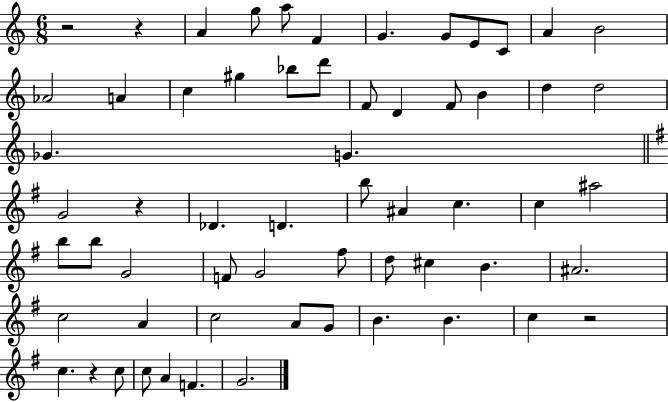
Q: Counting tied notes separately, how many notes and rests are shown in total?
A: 61